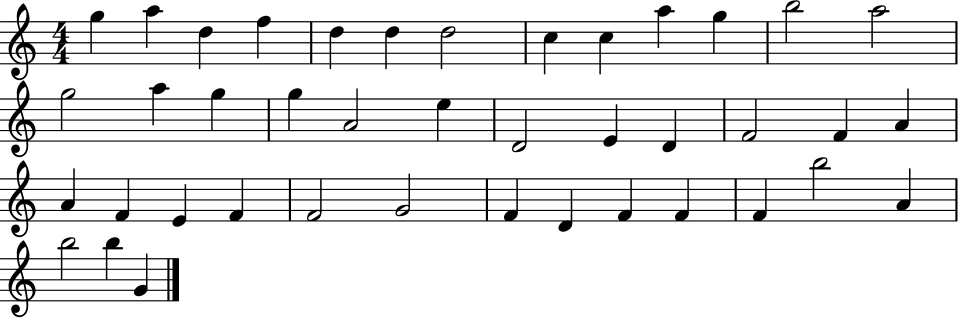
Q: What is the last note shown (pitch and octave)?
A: G4